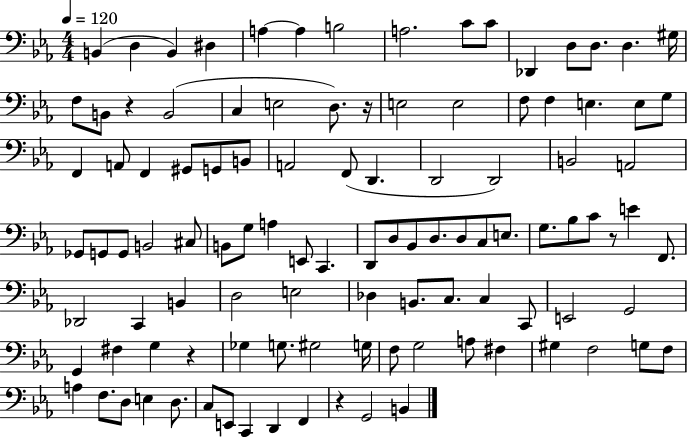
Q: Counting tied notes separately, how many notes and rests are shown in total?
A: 107